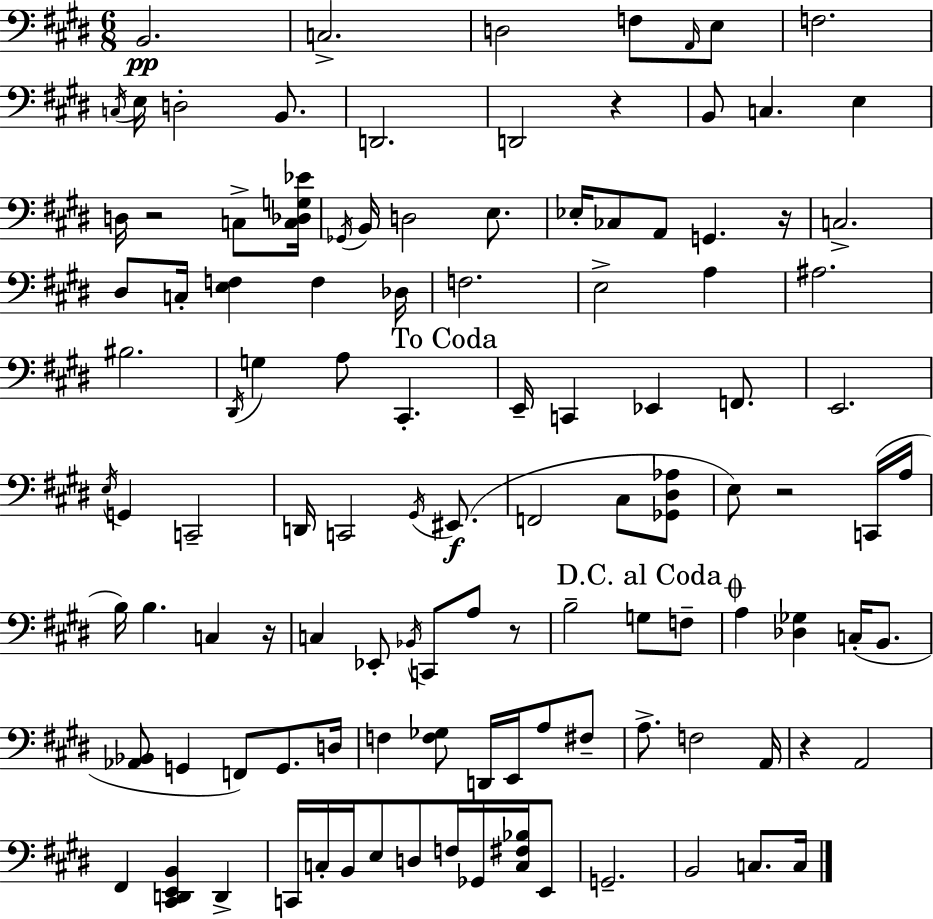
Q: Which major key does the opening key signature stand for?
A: E major